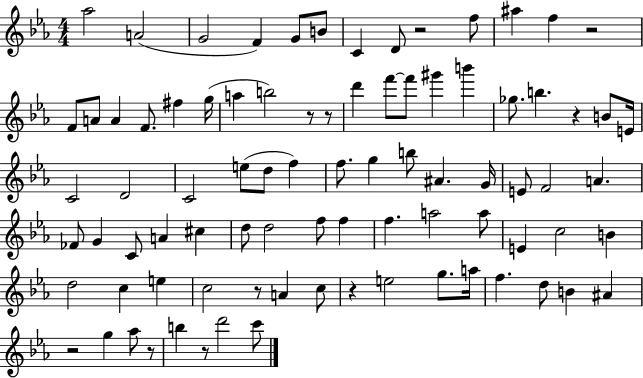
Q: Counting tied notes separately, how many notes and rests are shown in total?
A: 85